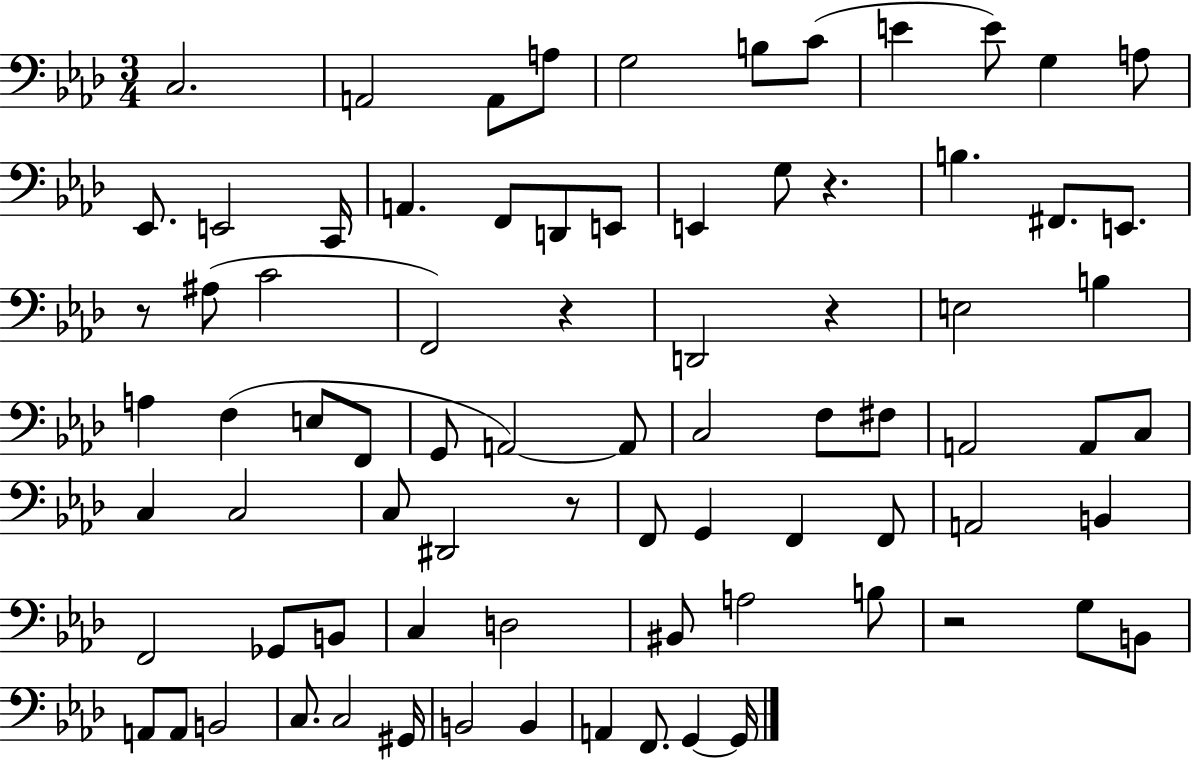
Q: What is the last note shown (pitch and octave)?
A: G2